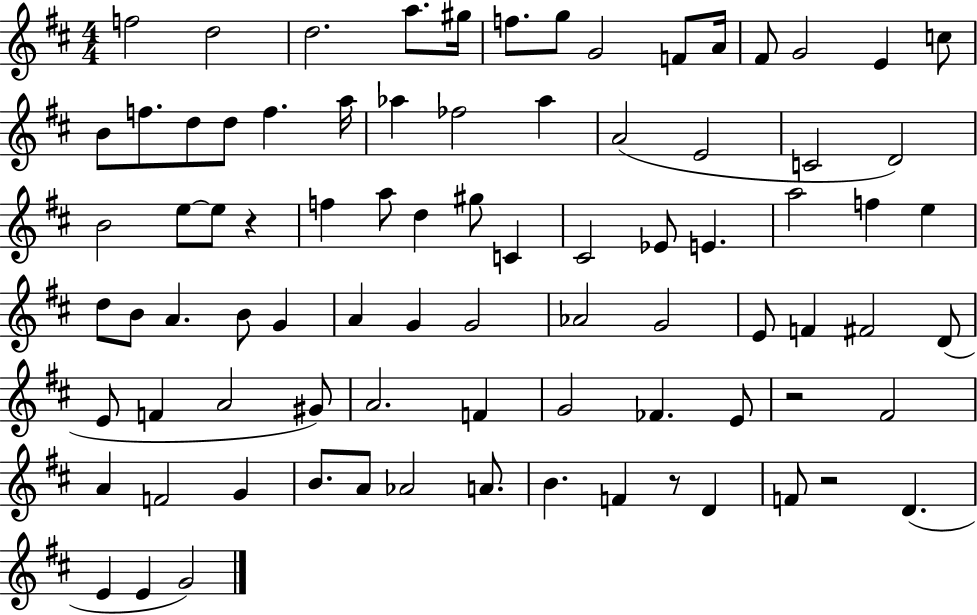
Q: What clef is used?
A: treble